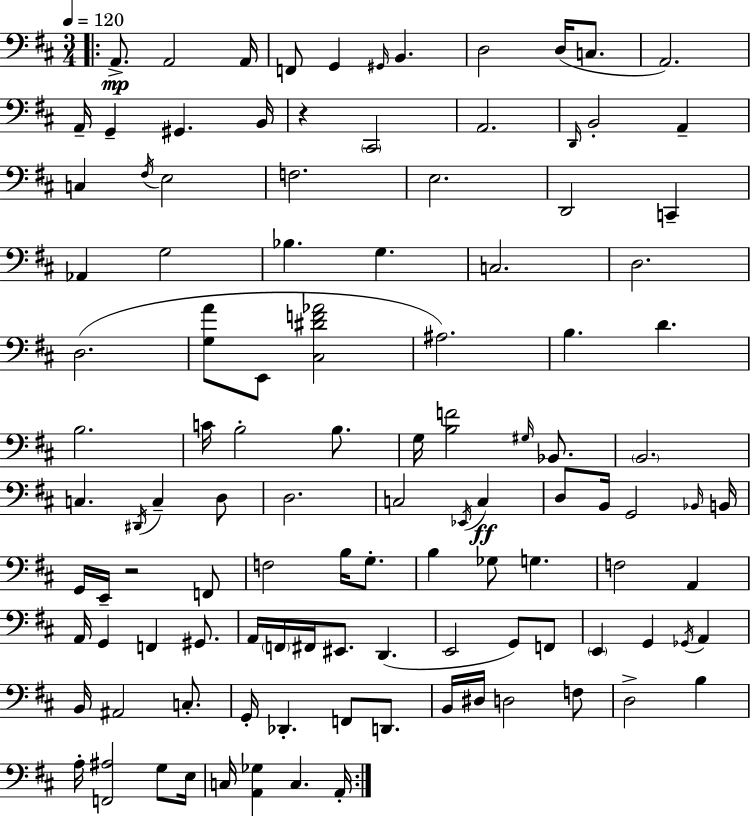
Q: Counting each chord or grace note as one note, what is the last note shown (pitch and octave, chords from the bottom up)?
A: A2